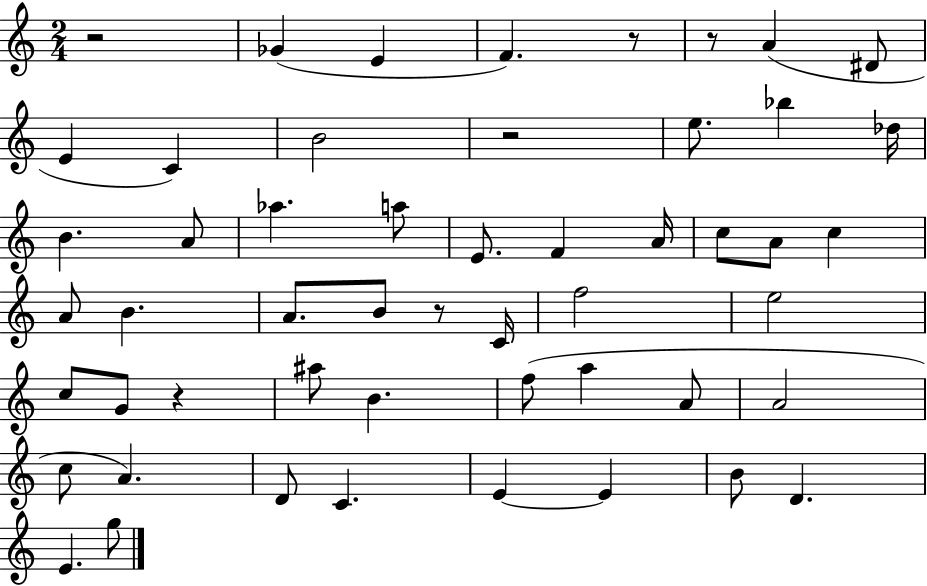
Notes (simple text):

R/h Gb4/q E4/q F4/q. R/e R/e A4/q D#4/e E4/q C4/q B4/h R/h E5/e. Bb5/q Db5/s B4/q. A4/e Ab5/q. A5/e E4/e. F4/q A4/s C5/e A4/e C5/q A4/e B4/q. A4/e. B4/e R/e C4/s F5/h E5/h C5/e G4/e R/q A#5/e B4/q. F5/e A5/q A4/e A4/h C5/e A4/q. D4/e C4/q. E4/q E4/q B4/e D4/q. E4/q. G5/e